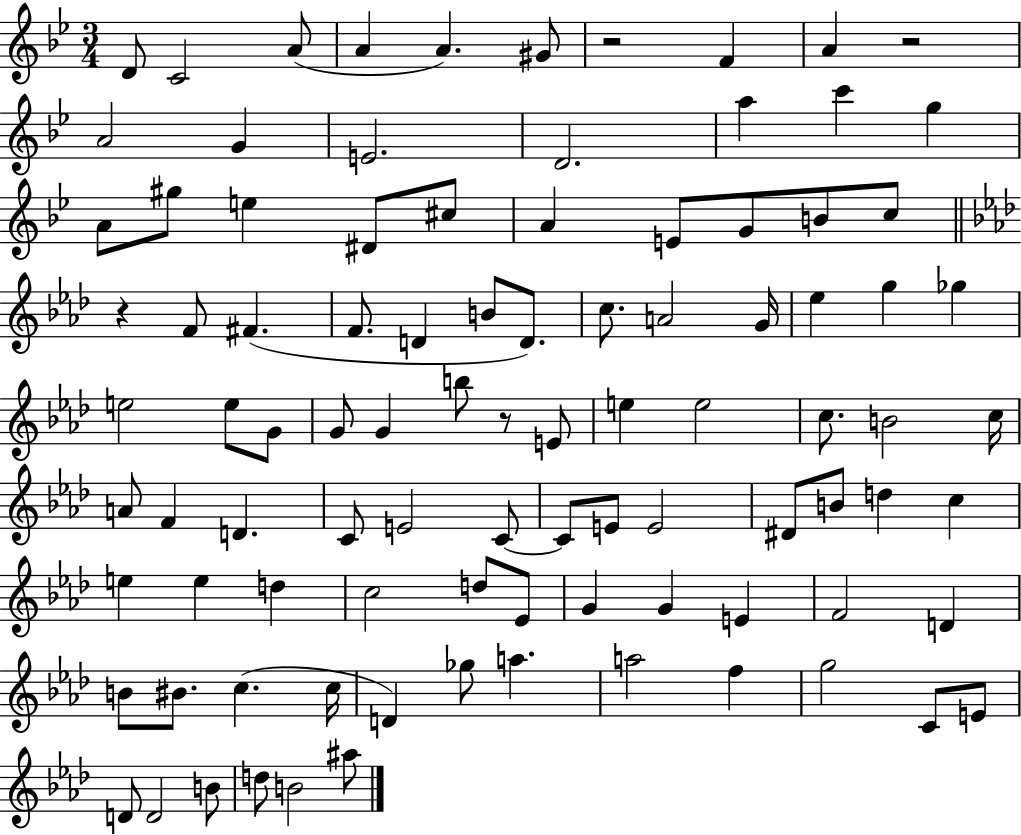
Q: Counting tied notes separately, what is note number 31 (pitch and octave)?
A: D4